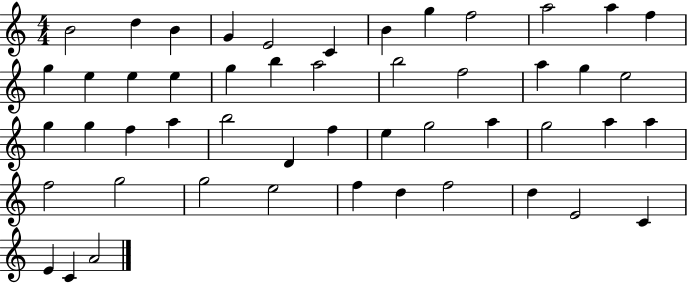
B4/h D5/q B4/q G4/q E4/h C4/q B4/q G5/q F5/h A5/h A5/q F5/q G5/q E5/q E5/q E5/q G5/q B5/q A5/h B5/h F5/h A5/q G5/q E5/h G5/q G5/q F5/q A5/q B5/h D4/q F5/q E5/q G5/h A5/q G5/h A5/q A5/q F5/h G5/h G5/h E5/h F5/q D5/q F5/h D5/q E4/h C4/q E4/q C4/q A4/h